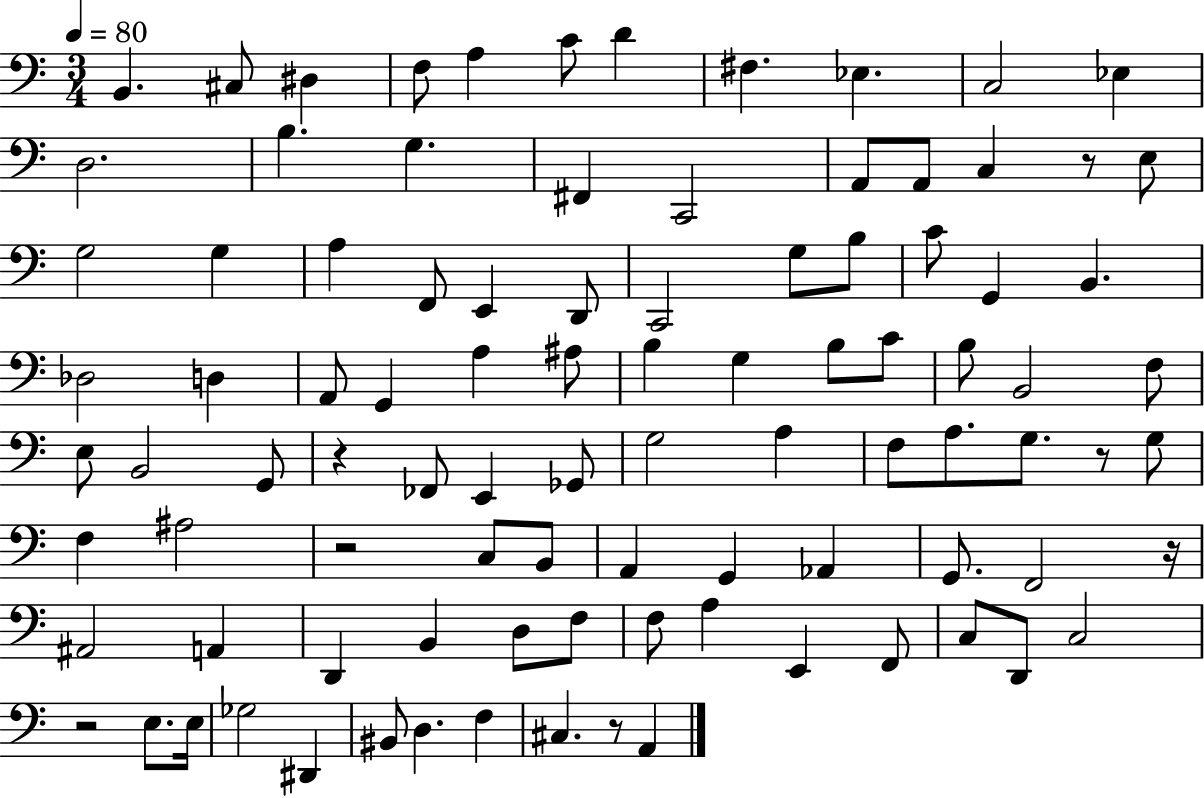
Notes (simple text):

B2/q. C#3/e D#3/q F3/e A3/q C4/e D4/q F#3/q. Eb3/q. C3/h Eb3/q D3/h. B3/q. G3/q. F#2/q C2/h A2/e A2/e C3/q R/e E3/e G3/h G3/q A3/q F2/e E2/q D2/e C2/h G3/e B3/e C4/e G2/q B2/q. Db3/h D3/q A2/e G2/q A3/q A#3/e B3/q G3/q B3/e C4/e B3/e B2/h F3/e E3/e B2/h G2/e R/q Fb2/e E2/q Gb2/e G3/h A3/q F3/e A3/e. G3/e. R/e G3/e F3/q A#3/h R/h C3/e B2/e A2/q G2/q Ab2/q G2/e. F2/h R/s A#2/h A2/q D2/q B2/q D3/e F3/e F3/e A3/q E2/q F2/e C3/e D2/e C3/h R/h E3/e. E3/s Gb3/h D#2/q B#2/e D3/q. F3/q C#3/q. R/e A2/q